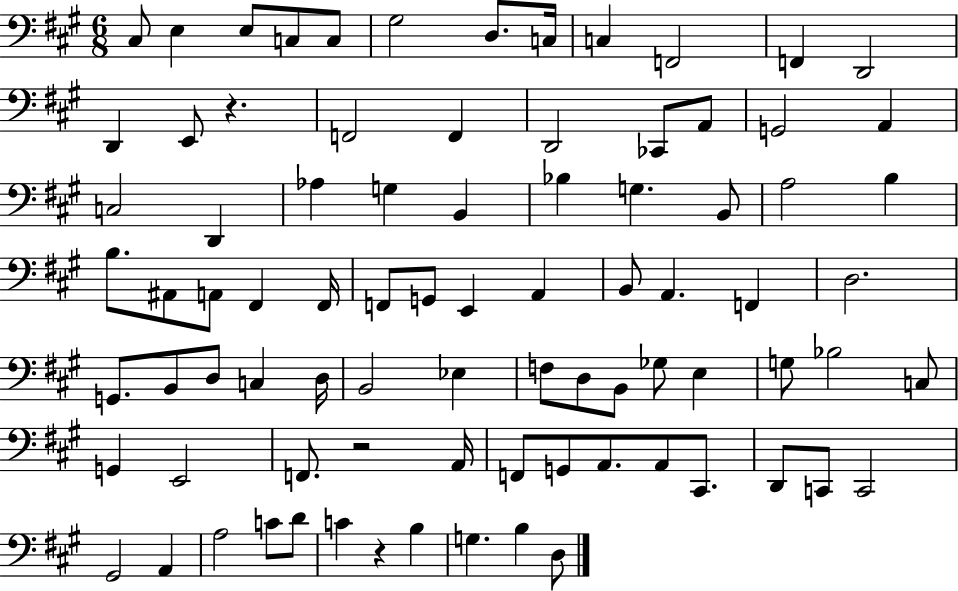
{
  \clef bass
  \numericTimeSignature
  \time 6/8
  \key a \major
  cis8 e4 e8 c8 c8 | gis2 d8. c16 | c4 f,2 | f,4 d,2 | \break d,4 e,8 r4. | f,2 f,4 | d,2 ces,8 a,8 | g,2 a,4 | \break c2 d,4 | aes4 g4 b,4 | bes4 g4. b,8 | a2 b4 | \break b8. ais,8 a,8 fis,4 fis,16 | f,8 g,8 e,4 a,4 | b,8 a,4. f,4 | d2. | \break g,8. b,8 d8 c4 d16 | b,2 ees4 | f8 d8 b,8 ges8 e4 | g8 bes2 c8 | \break g,4 e,2 | f,8. r2 a,16 | f,8 g,8 a,8. a,8 cis,8. | d,8 c,8 c,2 | \break gis,2 a,4 | a2 c'8 d'8 | c'4 r4 b4 | g4. b4 d8 | \break \bar "|."
}